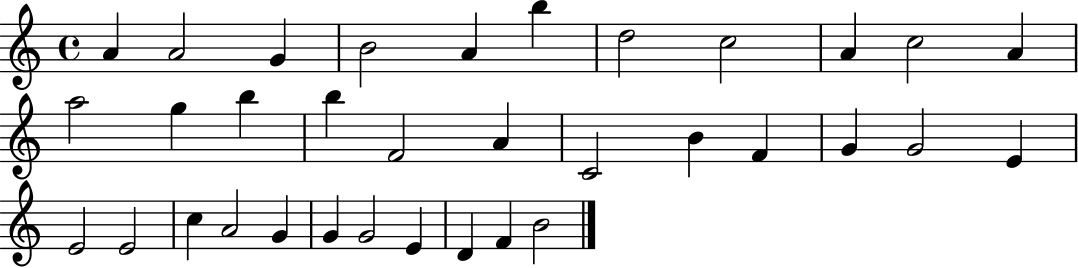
X:1
T:
M:C
L:1/8
K:C
A2 A4 G2 | B4 A2 b2 | d4 c4 | A2 c4 A2 |
a4 g2 b2 | b2 F4 A2 | C4 B2 F2 | G2 G4 E2 |
E4 E4 | c2 A4 G2 | G2 G4 E2 | D2 F2 B4 |]